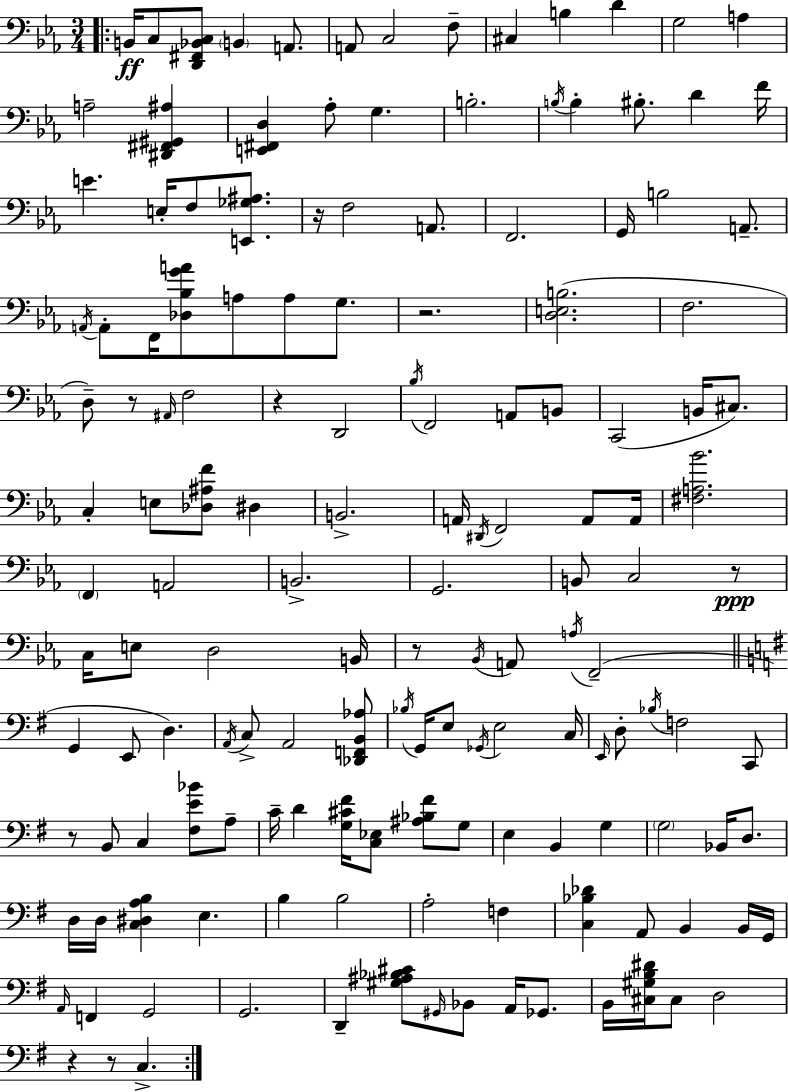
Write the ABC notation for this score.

X:1
T:
M:3/4
L:1/8
K:Eb clef=bass
|: !ff!=B,,/2 C, [D,,^F,,_B,,C,] =B,,2 =A,,3/2 | =A,, C,4 !tenuto!F, | ^C,2 =B,2 D2 | G,4 =A,2 |
!tenuto!=A,4 [^D,,^F,,^G,,^A,]2 | [=E,,^F,,D,]2 .A, G,3 | .=B,6 | {/=B,/2} .=B,2 .^B,3/2 D2 F/2 |
=E3 .=E,/2 F, [=E,,_G,^A,]3/2 | z/2 F,4 =A,,3/2 | F,,6 | G,,/2 =B,4 !tenuto!=A,,3/2 |
{/=A,,/2} .=A,, F,,/2 [_D,B,G=A] =A, =A, G,3/2 | z6 | ([D,=E,=B,]6 | F,6 |
!tenuto!D,) z {^A,,/2} F,4 | z2 D,,4 | {/B,/2} F,,4 =A,, =B,, | (C,,4 =B,,/2 ^C,3/2) |
.C,2 =E, [_D,^A,F] ^D,2 | !accent!=B,,6 | =A,,/2 {/^D,,/2} F,,4 =A,, =A,,/2 | [^F,=A,B]6 |
F,,2 =A,,4 | !accent!=B,,6 | G,,6 | =B,, C,4 !ppp!z |
C,/2 =E, D,4 =B,,/2 | z {/B,,/2} =A,, {/=A,/2} (!tenuto!F,,4 ||
K:Em clef=bass
G,,2 E,, D,3) | {/A,,/2} !accent!C, A,,4 [_D,,=F,,B,,_A,] | {/_B,/2} G,,/2 E, {/_G,,/2} E,4 C,/2 | {E,,/2} .D, {/_B,/2} =F,4 C,, |
z B,, C,2 [F,E_B] !tenuto!A, | !tenuto!C/2 D2 [G,^CF]/2 [=C,_E,] [^A,_B,F] G, | E,2 B,,2 G,2 | G,4 _B,,/2 D,3/2 |
D,/2 D,/2 [C,^D,A,B,]2 E,3 | B,2 B,4 | .A,4 =F,2 | [C,_B,_D]2 A,, =B,,2 =B,,/2 G,,/2 |
{A,,/2} =F,,2 G,,4 | G,,6 | !tenuto!D,,2 [^G,^A,_B,^C] {^G,,/2} _B,, =A,,/2 _G,,3/2 | B,,/2 [^C,^G,B,^D]/2 ^C, =D,4 |
z2 z !accent!C,3 :|